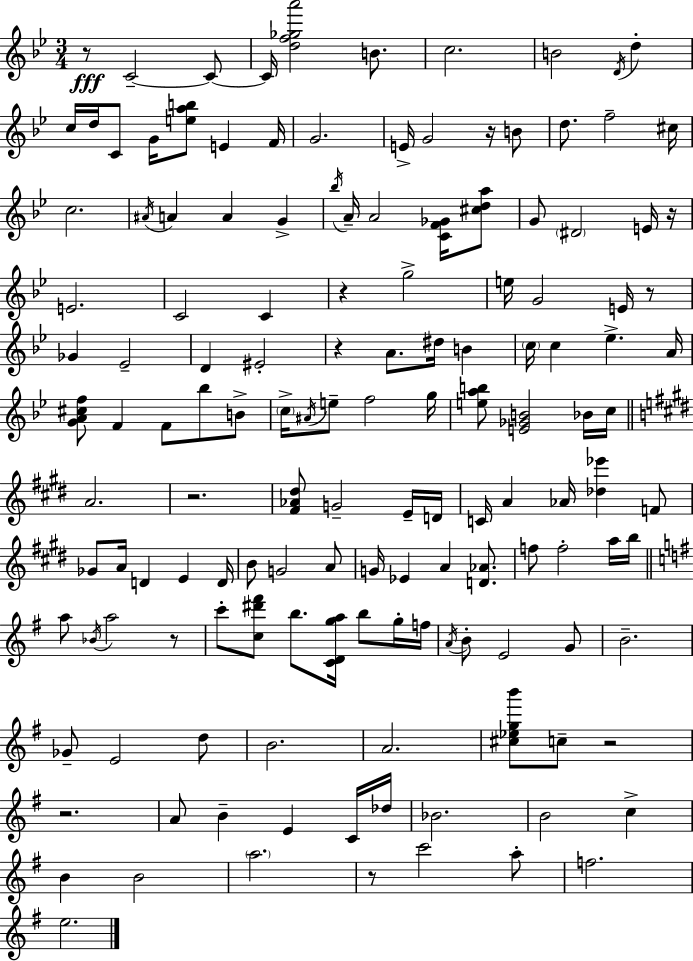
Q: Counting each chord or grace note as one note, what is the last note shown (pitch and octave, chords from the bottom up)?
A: E5